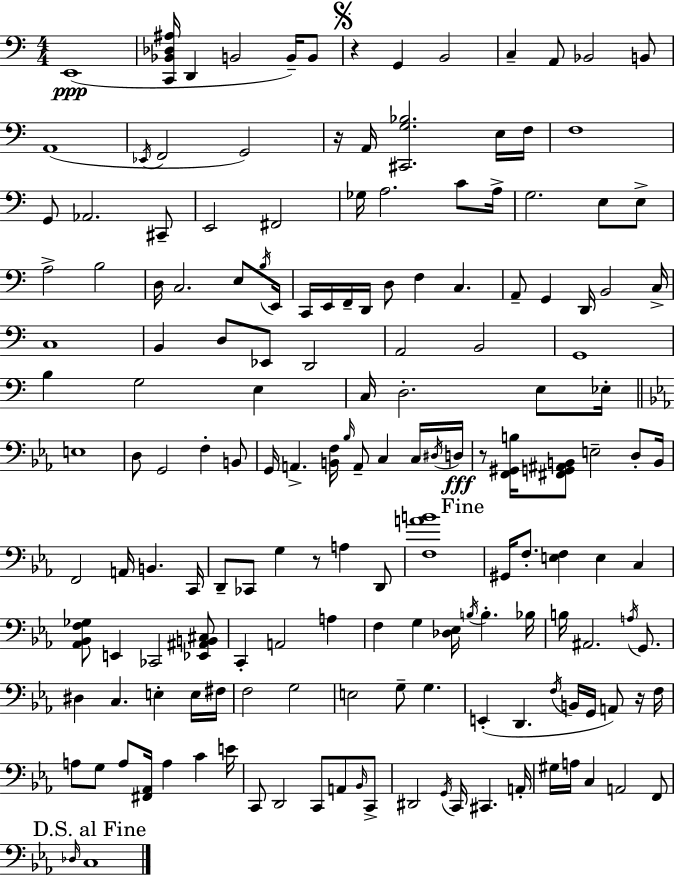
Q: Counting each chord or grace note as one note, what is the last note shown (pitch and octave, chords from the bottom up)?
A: C3